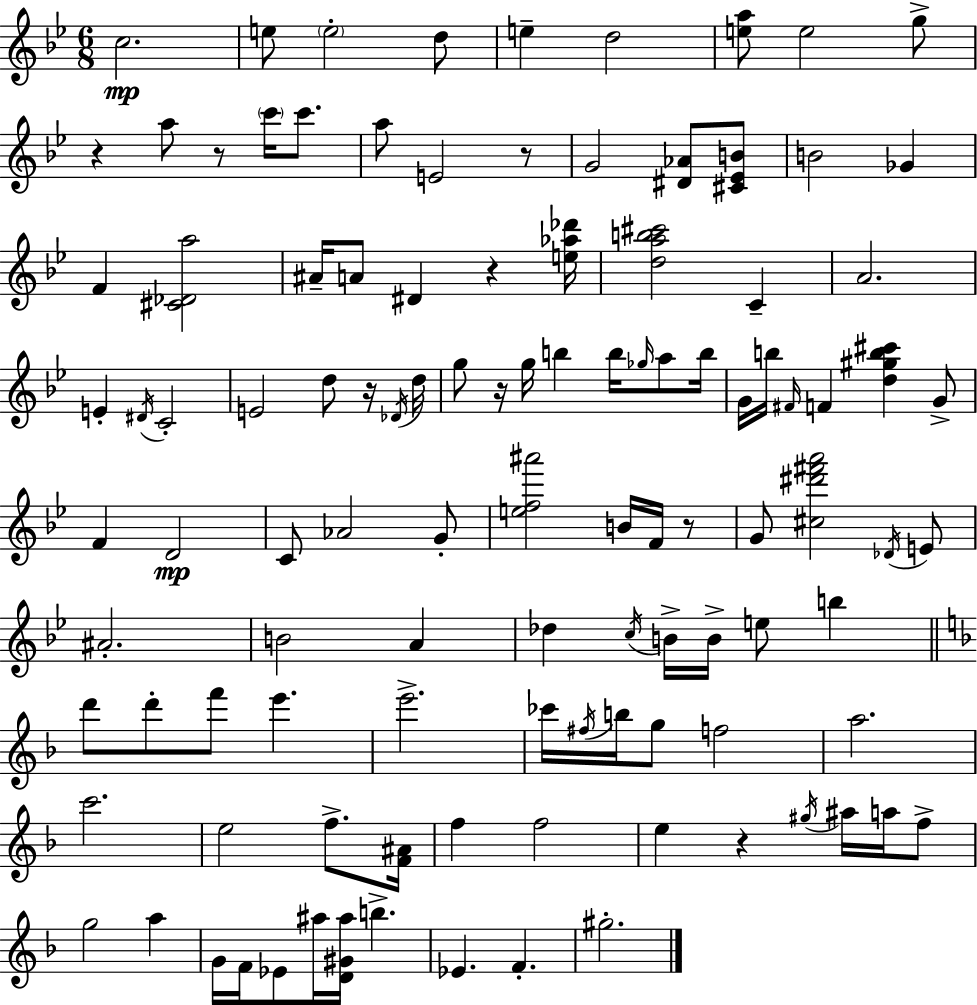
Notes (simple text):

C5/h. E5/e E5/h D5/e E5/q D5/h [E5,A5]/e E5/h G5/e R/q A5/e R/e C6/s C6/e. A5/e E4/h R/e G4/h [D#4,Ab4]/e [C#4,Eb4,B4]/e B4/h Gb4/q F4/q [C#4,Db4,A5]/h A#4/s A4/e D#4/q R/q [E5,Ab5,Db6]/s [D5,A5,B5,C#6]/h C4/q A4/h. E4/q {D#4/s} C4/h E4/h D5/e R/s {Db4/s} D5/s G5/e R/s G5/s B5/q B5/s {Gb5/s} A5/e B5/s G4/s B5/s {F#4/s} F4/q [D5,G#5,B5,C#6]/q G4/e F4/q D4/h C4/e Ab4/h G4/e [E5,F5,A#6]/h B4/s F4/s R/e G4/e [C#5,D#6,F#6,A6]/h {Db4/s} E4/e A#4/h. B4/h A4/q Db5/q {C5/s} B4/s B4/s E5/e B5/q D6/e D6/e F6/e E6/q. E6/h. Cb6/s {F#5/s} B5/s G5/e F5/h A5/h. C6/h. E5/h F5/e. [F4,A#4]/s F5/q F5/h E5/q R/q {G#5/s} A#5/s A5/s F5/e G5/h A5/q G4/s F4/s Eb4/e A#5/s [D4,G#4,A#5]/s B5/q. Eb4/q. F4/q. G#5/h.